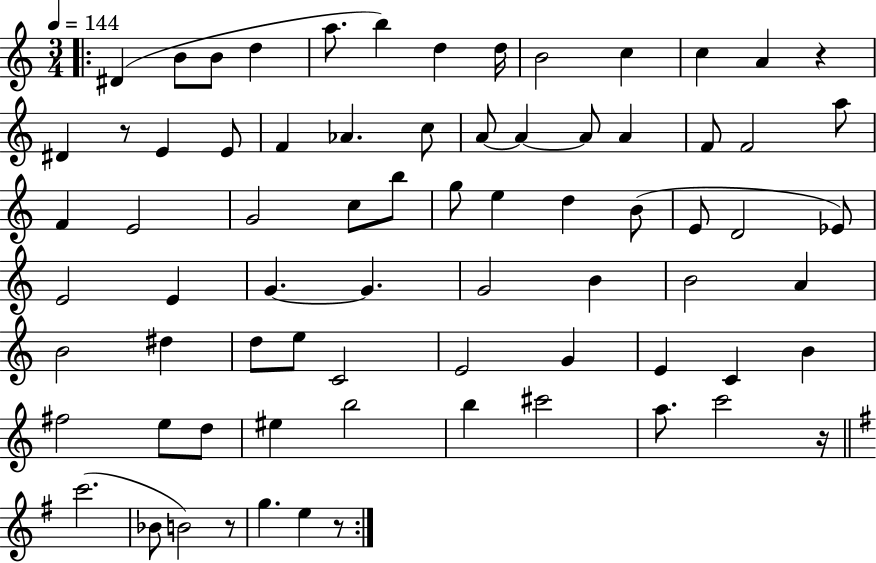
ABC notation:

X:1
T:
M:3/4
L:1/8
Q:1/4=144
K:C
|: (^D2 B B =d2 | a3/2 b2) d2 d/2 | B4 c2 | c2 A2 z2 |
^D2 z E2 E | F2 _A3 c | A- A2- A A2 | F F4 a |
F2 E4 | G4 c b | g e2 d2 (B | E D4 _E) |
E4 E2 | G3- G3 | G4 B2 | B4 A2 |
B4 ^d2 | d e C4 | E4 G2 | E2 C2 B2 |
^f4 e d | ^e2 b4 | b2 ^c'4 | a3/2 c'4 z/2 ||
K:G
(c'6 | _B =B4) z | g3 e2 z :|